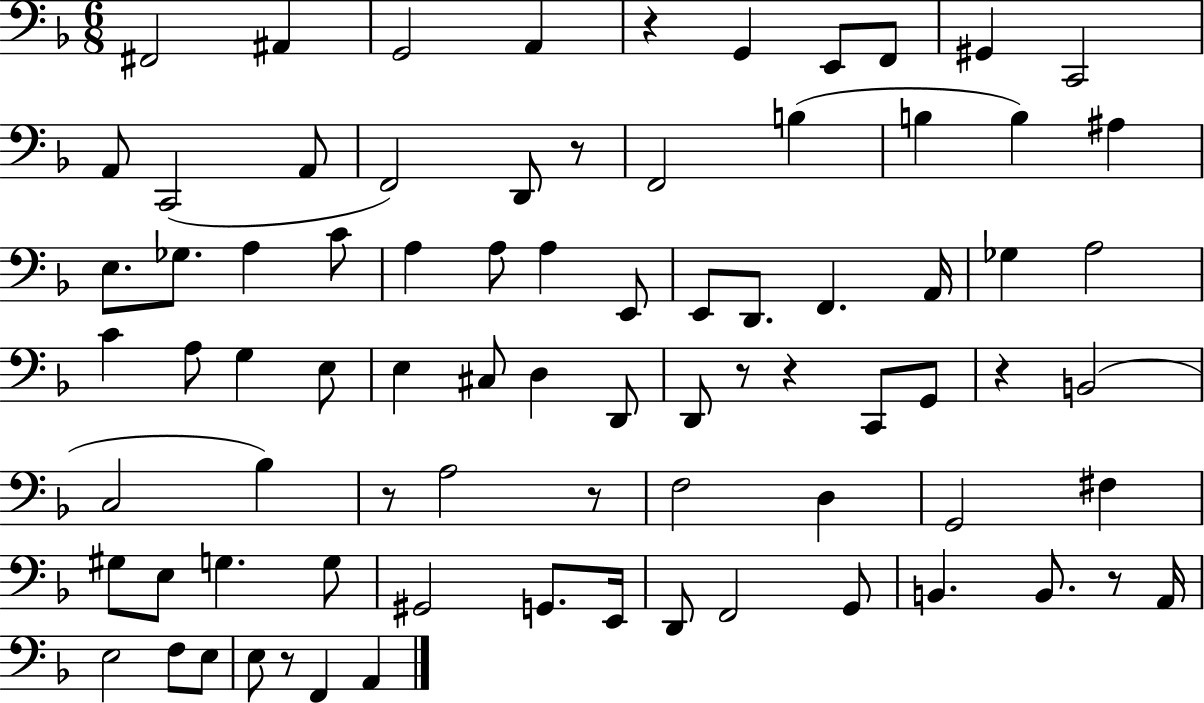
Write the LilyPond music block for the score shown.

{
  \clef bass
  \numericTimeSignature
  \time 6/8
  \key f \major
  fis,2 ais,4 | g,2 a,4 | r4 g,4 e,8 f,8 | gis,4 c,2 | \break a,8 c,2( a,8 | f,2) d,8 r8 | f,2 b4( | b4 b4) ais4 | \break e8. ges8. a4 c'8 | a4 a8 a4 e,8 | e,8 d,8. f,4. a,16 | ges4 a2 | \break c'4 a8 g4 e8 | e4 cis8 d4 d,8 | d,8 r8 r4 c,8 g,8 | r4 b,2( | \break c2 bes4) | r8 a2 r8 | f2 d4 | g,2 fis4 | \break gis8 e8 g4. g8 | gis,2 g,8. e,16 | d,8 f,2 g,8 | b,4. b,8. r8 a,16 | \break e2 f8 e8 | e8 r8 f,4 a,4 | \bar "|."
}